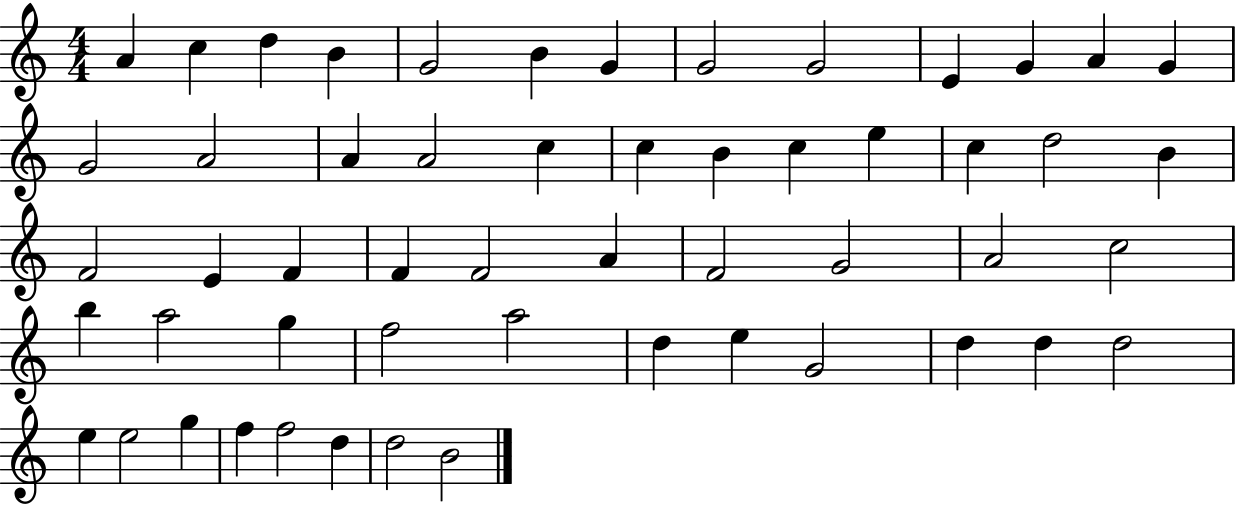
A4/q C5/q D5/q B4/q G4/h B4/q G4/q G4/h G4/h E4/q G4/q A4/q G4/q G4/h A4/h A4/q A4/h C5/q C5/q B4/q C5/q E5/q C5/q D5/h B4/q F4/h E4/q F4/q F4/q F4/h A4/q F4/h G4/h A4/h C5/h B5/q A5/h G5/q F5/h A5/h D5/q E5/q G4/h D5/q D5/q D5/h E5/q E5/h G5/q F5/q F5/h D5/q D5/h B4/h